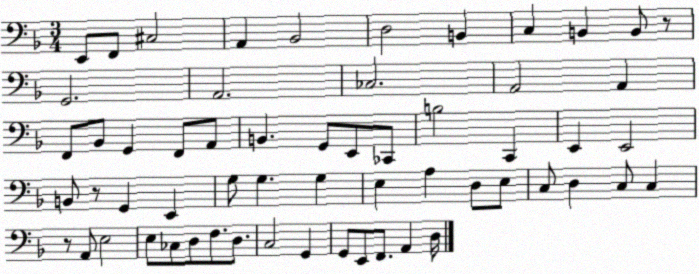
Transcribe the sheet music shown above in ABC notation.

X:1
T:
M:3/4
L:1/8
K:F clef=bass
E,, F,, ^C,4 | A,,2 B,,4 | D,4 =B,,2 | C,2 =B,,2 =B,, z |
G,,6 | A,,6 | _C,6 | A,,4 A,,2 |
F,, B,, G,,2 F,, A,, | =B,,3 G,, E,, _C,, | =B,4 C,,2 | E,,2 E,,4 |
=B,, z G,,2 E,,2 | G, G,3 G,2 | E,2 A,2 D, E, | C, D,2 C, C,2 |
z A,, E,4 | E, _C, D, F,3/2 D,3/2 | C,4 G,,2 | G,, E,, F,,3/2 A,,2 D,/2 |]